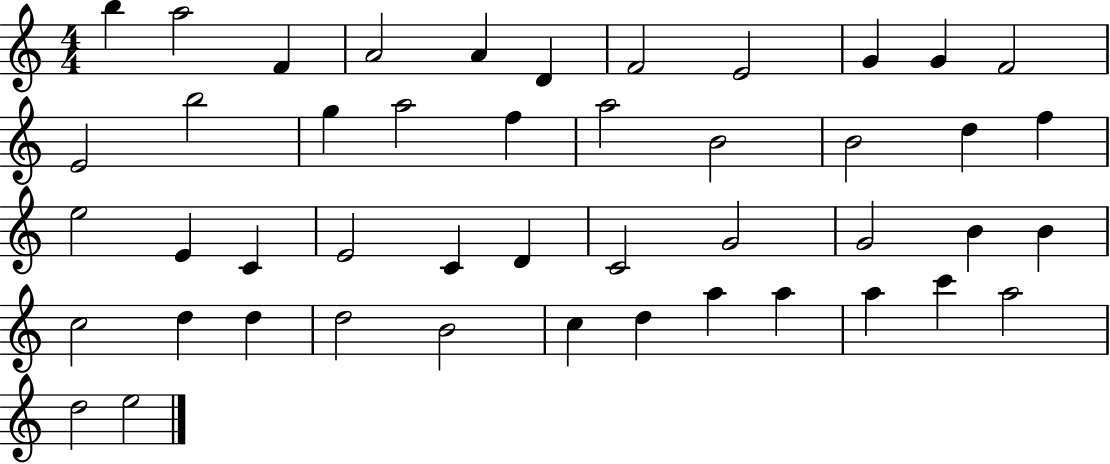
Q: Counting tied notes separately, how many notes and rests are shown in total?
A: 46